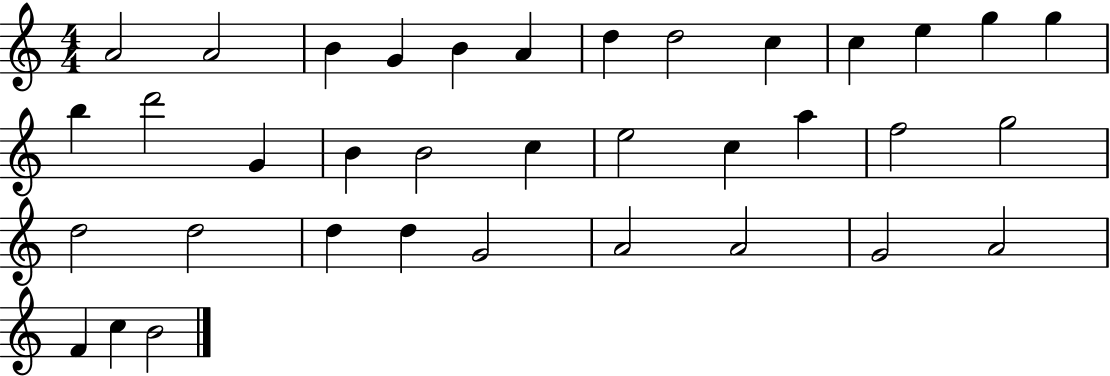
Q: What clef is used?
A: treble